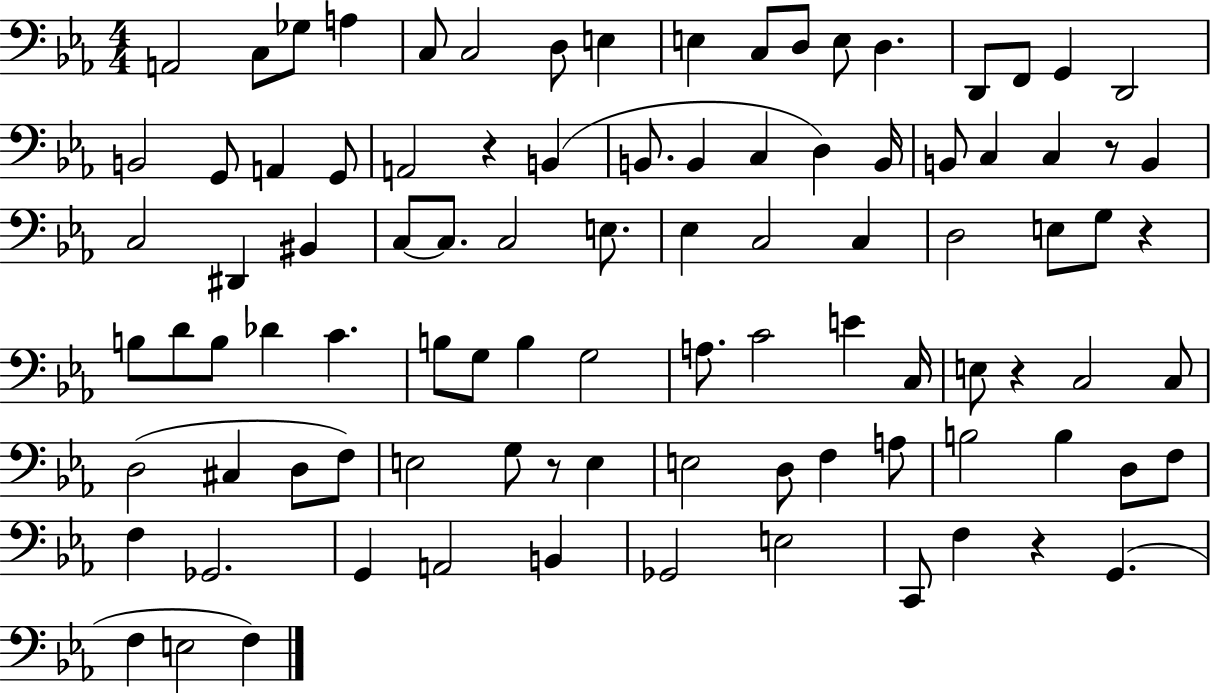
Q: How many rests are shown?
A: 6